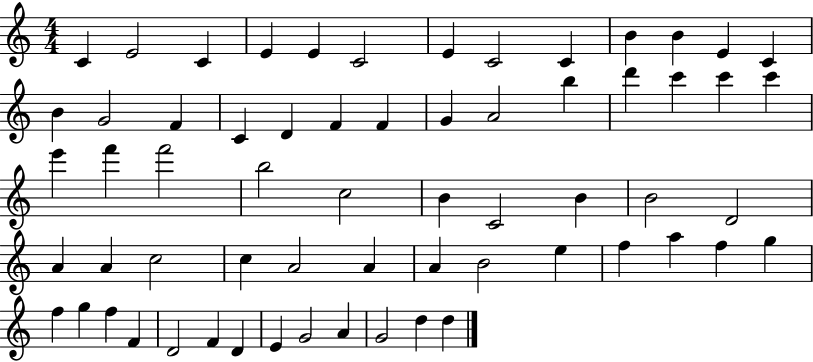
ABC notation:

X:1
T:
M:4/4
L:1/8
K:C
C2 E4 C2 | E2 E2 C4 | E2 C4 C2 | B2 B2 E2 C2 |
B2 G4 F2 | C2 D2 F2 F2 | G2 A4 b2 | d'2 c'2 c'2 c'2 |
e'2 f'2 f'4 | b4 c4 | B2 C4 B2 | B4 D4 |
A2 A2 c4 | c2 A4 A2 | A2 B4 e2 | f2 a2 f2 g2 |
f2 g2 f2 F2 | D4 F2 D2 | E2 G4 A2 | G4 d2 d2 |]